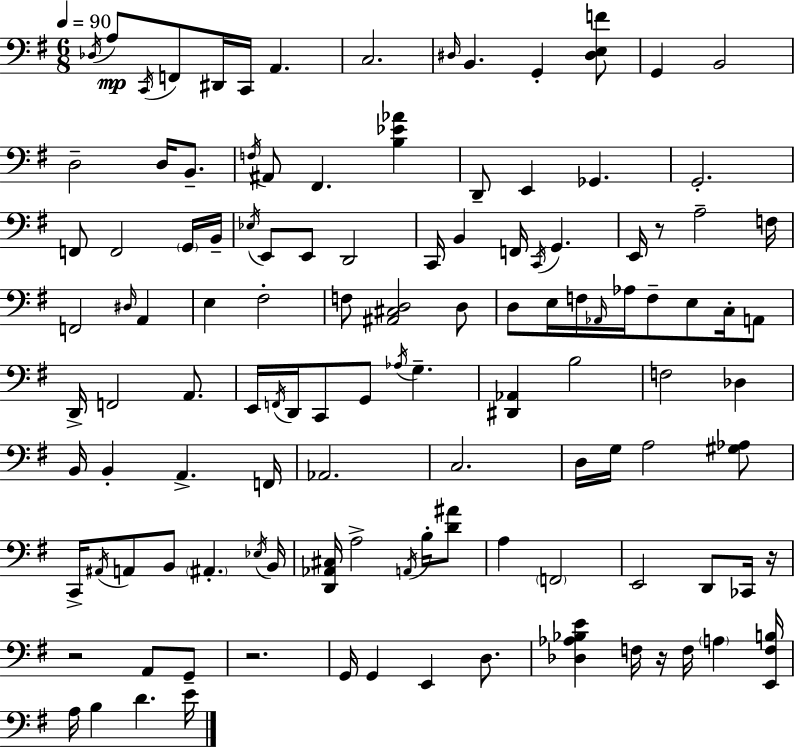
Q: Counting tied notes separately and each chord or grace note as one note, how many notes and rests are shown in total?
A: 119